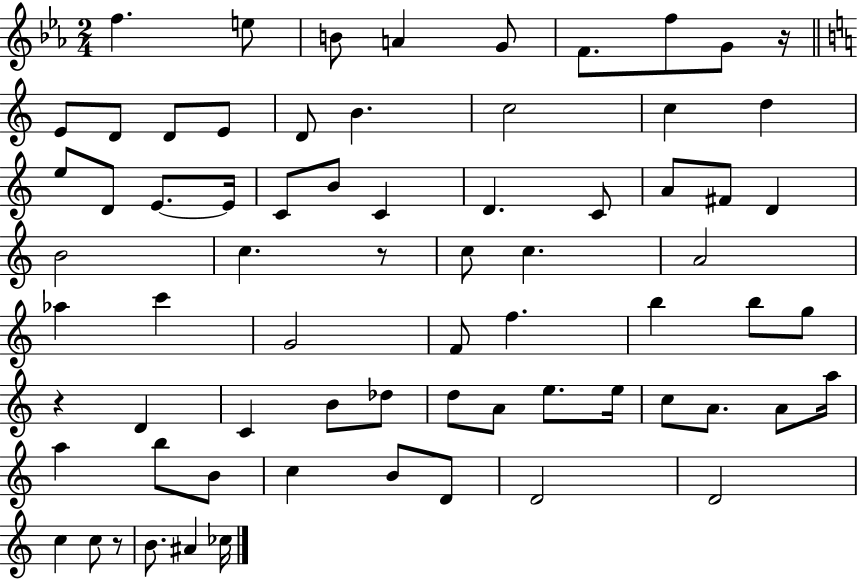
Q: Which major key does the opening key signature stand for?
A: Eb major